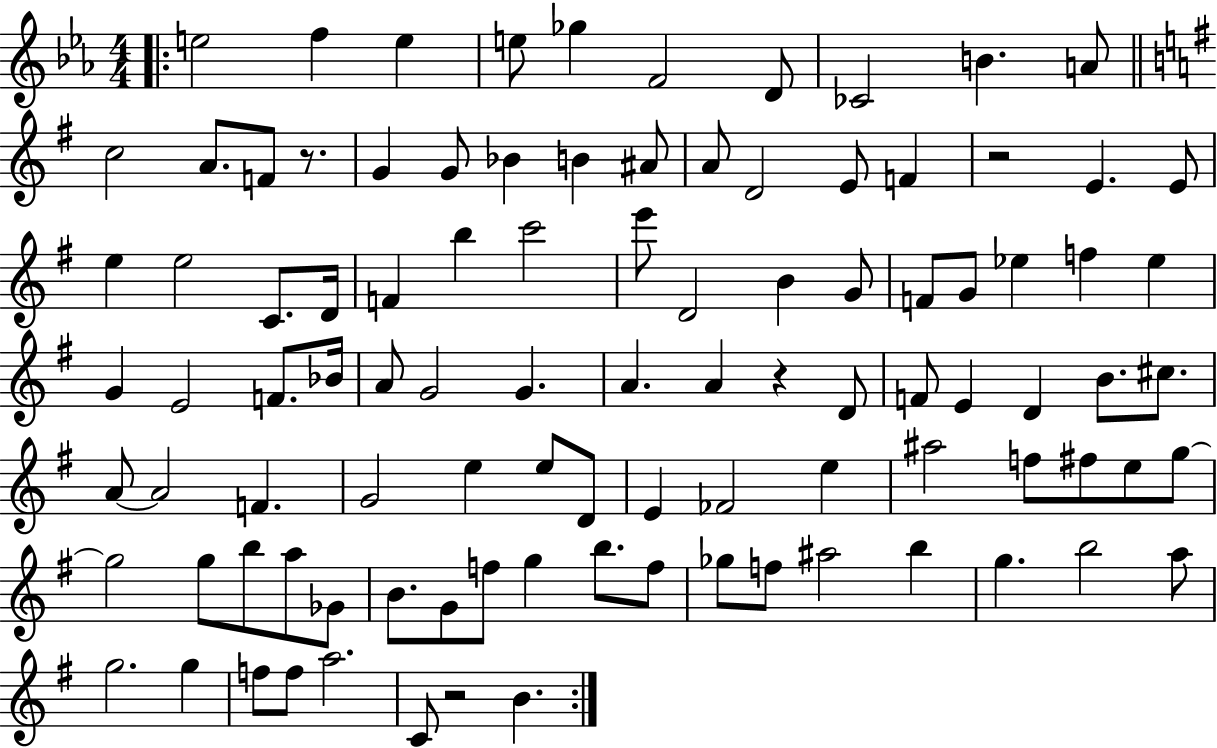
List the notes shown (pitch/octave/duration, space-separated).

E5/h F5/q E5/q E5/e Gb5/q F4/h D4/e Cb4/h B4/q. A4/e C5/h A4/e. F4/e R/e. G4/q G4/e Bb4/q B4/q A#4/e A4/e D4/h E4/e F4/q R/h E4/q. E4/e E5/q E5/h C4/e. D4/s F4/q B5/q C6/h E6/e D4/h B4/q G4/e F4/e G4/e Eb5/q F5/q Eb5/q G4/q E4/h F4/e. Bb4/s A4/e G4/h G4/q. A4/q. A4/q R/q D4/e F4/e E4/q D4/q B4/e. C#5/e. A4/e A4/h F4/q. G4/h E5/q E5/e D4/e E4/q Fb4/h E5/q A#5/h F5/e F#5/e E5/e G5/e G5/h G5/e B5/e A5/e Gb4/e B4/e. G4/e F5/e G5/q B5/e. F5/e Gb5/e F5/e A#5/h B5/q G5/q. B5/h A5/e G5/h. G5/q F5/e F5/e A5/h. C4/e R/h B4/q.